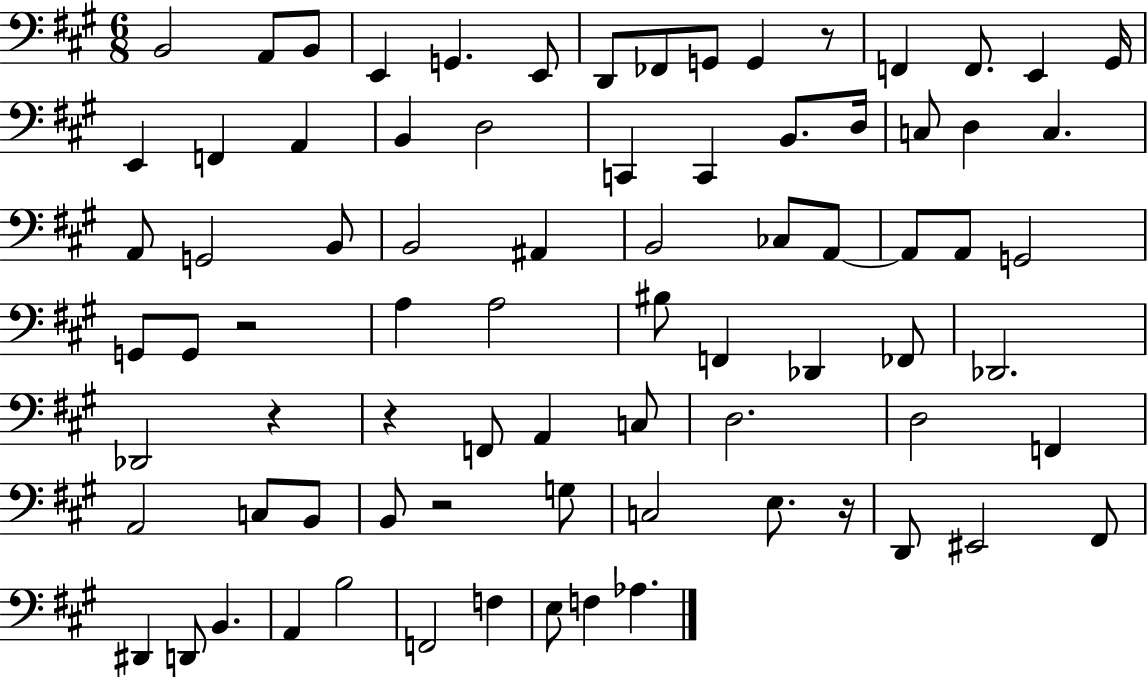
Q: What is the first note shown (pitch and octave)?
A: B2